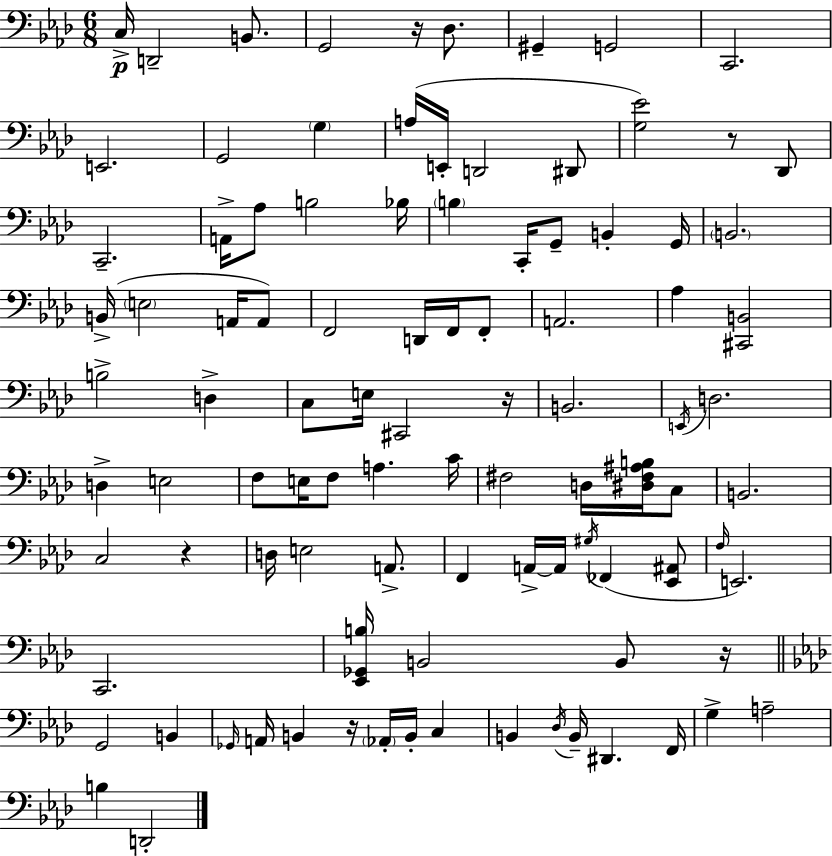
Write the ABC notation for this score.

X:1
T:
M:6/8
L:1/8
K:Ab clef=bass
!p!!accent!C,/2 !tenuto!=D,,4 =B,,3/2 | G,,4 z/2 D,3/2 | !tenuto!^G,,2 =G,,4 | C,,6 |
=E,,6 | G,,4 G,2 | (=A,/2 .=E,,/2 =D,,4 ^D,, | [G,E]4) z D,, |
!tenuto!C,,6 | !accent!=A,,/2 _A, =B,4 _B,/2 | =B,2 .C,,/2 !tenuto!G,, .=B,,2 G,,/2 | =B,,6 |
(!accent!=B,,/2 =E,4 =A,,/2 =A,,) | F,,4 =D,,/2 F,,/2 .F,, | =A,,6 | A,2 [^C,,=B,,]4 |
!accent!=B,4 !accent!=D,2 | C, =E,/2 ^C,,4 z/2 | =B,,6 | {/=E,,/2} =D,6 |
!accent!=D,2 =E,4 | F, =E,/2 F, =A,3 C/2 | ^F,4 =D,/2 [^D,^F,^A,=B,]/2 C, | =B,,6 |
C,4 z2 | =D,/2 =E,4 !accent!=A,,3/2 | F,,2 !accent!=A,,/2- =A,,/2 {/^G,/2} (_F,,2 [E,,^A,,] | {F,/2} =E,,6) |
C,,6 | [E,,_G,,=B,]/2 =B,,4 =B,, z/2 ||
K:Ab clef=bass
G,,4 =B,,2 | {_G,,/2} =A,,/2 =B,,2 z/2 ._A,,/2 .=B,,/2 C,2 | =B,,2 {/D,/2} !tenuto!=B,,/2 ^D,,3 F,,/2 | !accent!G,2 !tenuto!=A,4 |
=B,2 .=D,,4 |]